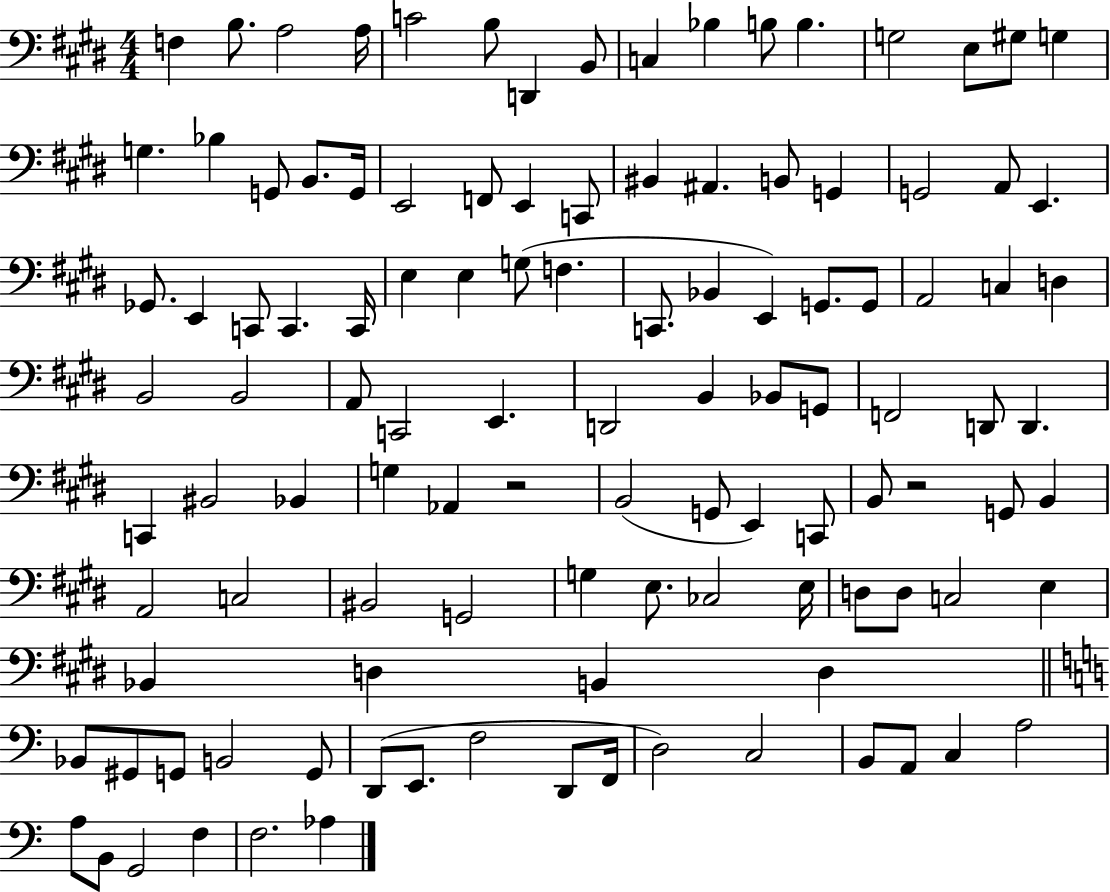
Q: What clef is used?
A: bass